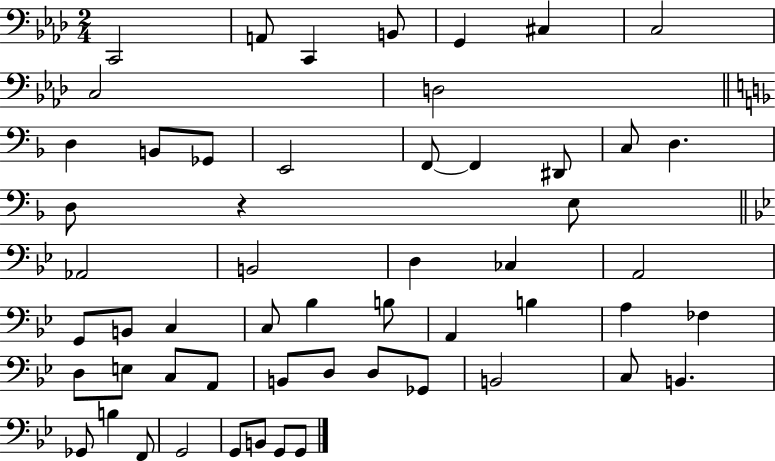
{
  \clef bass
  \numericTimeSignature
  \time 2/4
  \key aes \major
  c,2 | a,8 c,4 b,8 | g,4 cis4 | c2 | \break c2 | d2 | \bar "||" \break \key f \major d4 b,8 ges,8 | e,2 | f,8~ f,4 dis,8 | c8 d4. | \break d8 r4 e8 | \bar "||" \break \key bes \major aes,2 | b,2 | d4 ces4 | a,2 | \break g,8 b,8 c4 | c8 bes4 b8 | a,4 b4 | a4 fes4 | \break d8 e8 c8 a,8 | b,8 d8 d8 ges,8 | b,2 | c8 b,4. | \break ges,8 b4 f,8 | g,2 | g,8 b,8 g,8 g,8 | \bar "|."
}